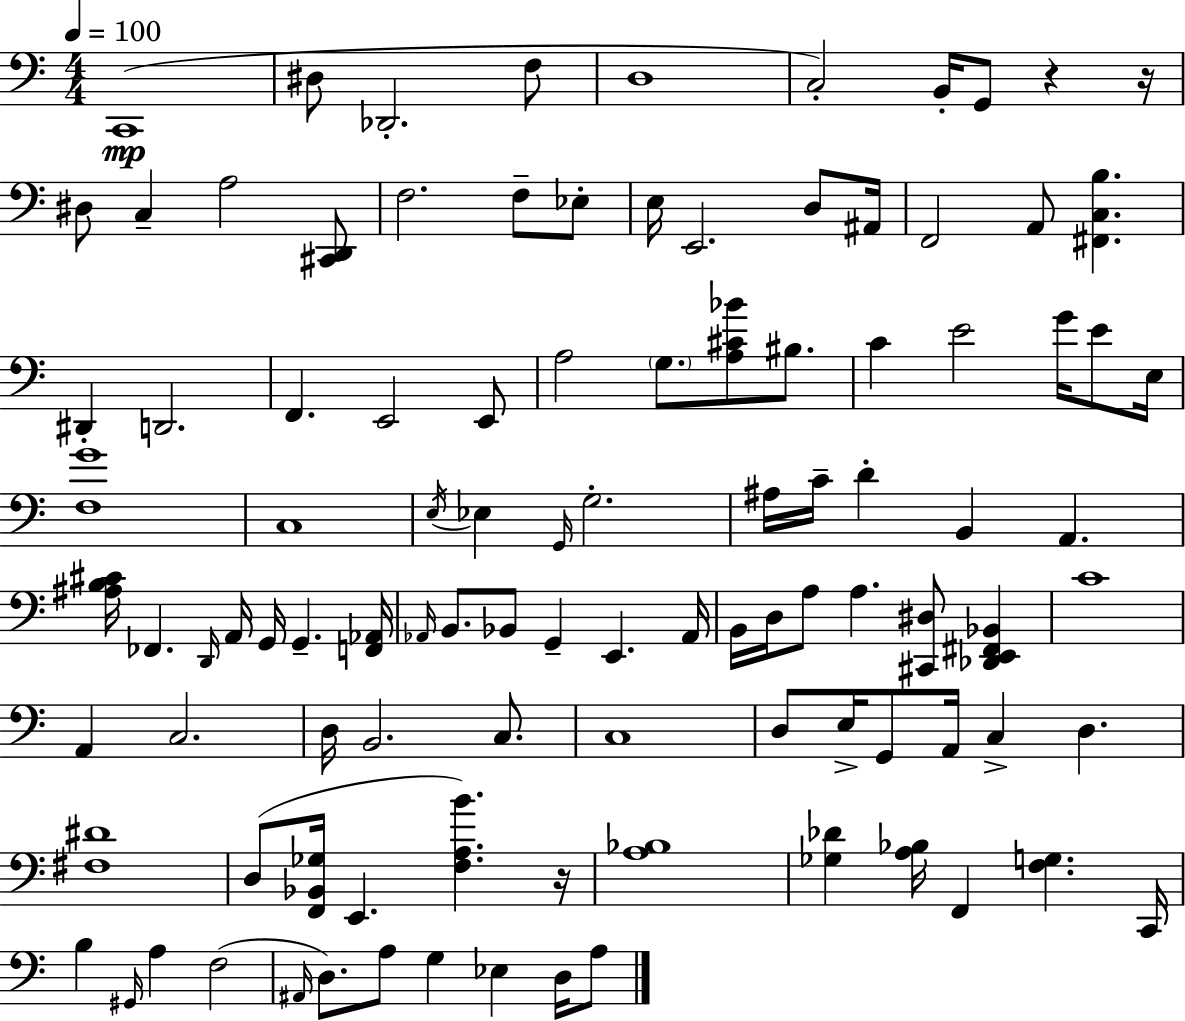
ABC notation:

X:1
T:
M:4/4
L:1/8
Q:1/4=100
K:Am clef=bass
(!mp!C,,8 | ^D, ._D,,6 F, | D,8 | .C,4) .B,,/2 G,, z2 z/2 |
^D, !tenuto!C,2 A,4 [^C,,=D,,] | F,6 !tenuto!F, ._E, | E,/2 E,,6 D, ^A,,/2 | F,,4 A,, [^F,,C,B,]3 |
.^D,,2 =D,,6 | F,,3 E,,4 E,, | A,4 G,3/2 [A,^C_B] ^B,3/2 | C2 E4 G/2 E E,/2 |
[F,G]8 | C,8 | {/E,/2} _E,2 {G,,/2} .G,6 | ^A,/2 !tenuto!C/2 .D2 B,,2 =A,,3 |
[^A,B,^C]/2 _F,,3 {D,,/2} =A,,/2 G,,/2 !tenuto!G,,3 [=F,,_A,,]/2 | {_A,,/2} B,,3/2 _B,, !tenuto!G,,2 E,,3 _A,,/2 | B,,/2 D,/2 A, A,3 [^C,,^D,] [_D,,E,,^F,,_B,,]2 | C8 |
A,,2 C,6 | D,/2 B,,6 C,3/2 | C,8 | D, !accent!E,/2 G,, A,,/2 !accent!C,2 D,3 |
[^F,^D]8 | (D, [F,,_B,,_G,]/2 E,,3 [F,A,=B]3) z/2 | [A,_B,]8 | [_G,_D]2 [A,_B,]/2 F,,2 [F,=G,]3 C,,/2 |
B,2 {^G,,/2} A,2 (F,4 | {^A,,/2} D,3/2) =A, G,2 _E,2 D,/2 =A, |]